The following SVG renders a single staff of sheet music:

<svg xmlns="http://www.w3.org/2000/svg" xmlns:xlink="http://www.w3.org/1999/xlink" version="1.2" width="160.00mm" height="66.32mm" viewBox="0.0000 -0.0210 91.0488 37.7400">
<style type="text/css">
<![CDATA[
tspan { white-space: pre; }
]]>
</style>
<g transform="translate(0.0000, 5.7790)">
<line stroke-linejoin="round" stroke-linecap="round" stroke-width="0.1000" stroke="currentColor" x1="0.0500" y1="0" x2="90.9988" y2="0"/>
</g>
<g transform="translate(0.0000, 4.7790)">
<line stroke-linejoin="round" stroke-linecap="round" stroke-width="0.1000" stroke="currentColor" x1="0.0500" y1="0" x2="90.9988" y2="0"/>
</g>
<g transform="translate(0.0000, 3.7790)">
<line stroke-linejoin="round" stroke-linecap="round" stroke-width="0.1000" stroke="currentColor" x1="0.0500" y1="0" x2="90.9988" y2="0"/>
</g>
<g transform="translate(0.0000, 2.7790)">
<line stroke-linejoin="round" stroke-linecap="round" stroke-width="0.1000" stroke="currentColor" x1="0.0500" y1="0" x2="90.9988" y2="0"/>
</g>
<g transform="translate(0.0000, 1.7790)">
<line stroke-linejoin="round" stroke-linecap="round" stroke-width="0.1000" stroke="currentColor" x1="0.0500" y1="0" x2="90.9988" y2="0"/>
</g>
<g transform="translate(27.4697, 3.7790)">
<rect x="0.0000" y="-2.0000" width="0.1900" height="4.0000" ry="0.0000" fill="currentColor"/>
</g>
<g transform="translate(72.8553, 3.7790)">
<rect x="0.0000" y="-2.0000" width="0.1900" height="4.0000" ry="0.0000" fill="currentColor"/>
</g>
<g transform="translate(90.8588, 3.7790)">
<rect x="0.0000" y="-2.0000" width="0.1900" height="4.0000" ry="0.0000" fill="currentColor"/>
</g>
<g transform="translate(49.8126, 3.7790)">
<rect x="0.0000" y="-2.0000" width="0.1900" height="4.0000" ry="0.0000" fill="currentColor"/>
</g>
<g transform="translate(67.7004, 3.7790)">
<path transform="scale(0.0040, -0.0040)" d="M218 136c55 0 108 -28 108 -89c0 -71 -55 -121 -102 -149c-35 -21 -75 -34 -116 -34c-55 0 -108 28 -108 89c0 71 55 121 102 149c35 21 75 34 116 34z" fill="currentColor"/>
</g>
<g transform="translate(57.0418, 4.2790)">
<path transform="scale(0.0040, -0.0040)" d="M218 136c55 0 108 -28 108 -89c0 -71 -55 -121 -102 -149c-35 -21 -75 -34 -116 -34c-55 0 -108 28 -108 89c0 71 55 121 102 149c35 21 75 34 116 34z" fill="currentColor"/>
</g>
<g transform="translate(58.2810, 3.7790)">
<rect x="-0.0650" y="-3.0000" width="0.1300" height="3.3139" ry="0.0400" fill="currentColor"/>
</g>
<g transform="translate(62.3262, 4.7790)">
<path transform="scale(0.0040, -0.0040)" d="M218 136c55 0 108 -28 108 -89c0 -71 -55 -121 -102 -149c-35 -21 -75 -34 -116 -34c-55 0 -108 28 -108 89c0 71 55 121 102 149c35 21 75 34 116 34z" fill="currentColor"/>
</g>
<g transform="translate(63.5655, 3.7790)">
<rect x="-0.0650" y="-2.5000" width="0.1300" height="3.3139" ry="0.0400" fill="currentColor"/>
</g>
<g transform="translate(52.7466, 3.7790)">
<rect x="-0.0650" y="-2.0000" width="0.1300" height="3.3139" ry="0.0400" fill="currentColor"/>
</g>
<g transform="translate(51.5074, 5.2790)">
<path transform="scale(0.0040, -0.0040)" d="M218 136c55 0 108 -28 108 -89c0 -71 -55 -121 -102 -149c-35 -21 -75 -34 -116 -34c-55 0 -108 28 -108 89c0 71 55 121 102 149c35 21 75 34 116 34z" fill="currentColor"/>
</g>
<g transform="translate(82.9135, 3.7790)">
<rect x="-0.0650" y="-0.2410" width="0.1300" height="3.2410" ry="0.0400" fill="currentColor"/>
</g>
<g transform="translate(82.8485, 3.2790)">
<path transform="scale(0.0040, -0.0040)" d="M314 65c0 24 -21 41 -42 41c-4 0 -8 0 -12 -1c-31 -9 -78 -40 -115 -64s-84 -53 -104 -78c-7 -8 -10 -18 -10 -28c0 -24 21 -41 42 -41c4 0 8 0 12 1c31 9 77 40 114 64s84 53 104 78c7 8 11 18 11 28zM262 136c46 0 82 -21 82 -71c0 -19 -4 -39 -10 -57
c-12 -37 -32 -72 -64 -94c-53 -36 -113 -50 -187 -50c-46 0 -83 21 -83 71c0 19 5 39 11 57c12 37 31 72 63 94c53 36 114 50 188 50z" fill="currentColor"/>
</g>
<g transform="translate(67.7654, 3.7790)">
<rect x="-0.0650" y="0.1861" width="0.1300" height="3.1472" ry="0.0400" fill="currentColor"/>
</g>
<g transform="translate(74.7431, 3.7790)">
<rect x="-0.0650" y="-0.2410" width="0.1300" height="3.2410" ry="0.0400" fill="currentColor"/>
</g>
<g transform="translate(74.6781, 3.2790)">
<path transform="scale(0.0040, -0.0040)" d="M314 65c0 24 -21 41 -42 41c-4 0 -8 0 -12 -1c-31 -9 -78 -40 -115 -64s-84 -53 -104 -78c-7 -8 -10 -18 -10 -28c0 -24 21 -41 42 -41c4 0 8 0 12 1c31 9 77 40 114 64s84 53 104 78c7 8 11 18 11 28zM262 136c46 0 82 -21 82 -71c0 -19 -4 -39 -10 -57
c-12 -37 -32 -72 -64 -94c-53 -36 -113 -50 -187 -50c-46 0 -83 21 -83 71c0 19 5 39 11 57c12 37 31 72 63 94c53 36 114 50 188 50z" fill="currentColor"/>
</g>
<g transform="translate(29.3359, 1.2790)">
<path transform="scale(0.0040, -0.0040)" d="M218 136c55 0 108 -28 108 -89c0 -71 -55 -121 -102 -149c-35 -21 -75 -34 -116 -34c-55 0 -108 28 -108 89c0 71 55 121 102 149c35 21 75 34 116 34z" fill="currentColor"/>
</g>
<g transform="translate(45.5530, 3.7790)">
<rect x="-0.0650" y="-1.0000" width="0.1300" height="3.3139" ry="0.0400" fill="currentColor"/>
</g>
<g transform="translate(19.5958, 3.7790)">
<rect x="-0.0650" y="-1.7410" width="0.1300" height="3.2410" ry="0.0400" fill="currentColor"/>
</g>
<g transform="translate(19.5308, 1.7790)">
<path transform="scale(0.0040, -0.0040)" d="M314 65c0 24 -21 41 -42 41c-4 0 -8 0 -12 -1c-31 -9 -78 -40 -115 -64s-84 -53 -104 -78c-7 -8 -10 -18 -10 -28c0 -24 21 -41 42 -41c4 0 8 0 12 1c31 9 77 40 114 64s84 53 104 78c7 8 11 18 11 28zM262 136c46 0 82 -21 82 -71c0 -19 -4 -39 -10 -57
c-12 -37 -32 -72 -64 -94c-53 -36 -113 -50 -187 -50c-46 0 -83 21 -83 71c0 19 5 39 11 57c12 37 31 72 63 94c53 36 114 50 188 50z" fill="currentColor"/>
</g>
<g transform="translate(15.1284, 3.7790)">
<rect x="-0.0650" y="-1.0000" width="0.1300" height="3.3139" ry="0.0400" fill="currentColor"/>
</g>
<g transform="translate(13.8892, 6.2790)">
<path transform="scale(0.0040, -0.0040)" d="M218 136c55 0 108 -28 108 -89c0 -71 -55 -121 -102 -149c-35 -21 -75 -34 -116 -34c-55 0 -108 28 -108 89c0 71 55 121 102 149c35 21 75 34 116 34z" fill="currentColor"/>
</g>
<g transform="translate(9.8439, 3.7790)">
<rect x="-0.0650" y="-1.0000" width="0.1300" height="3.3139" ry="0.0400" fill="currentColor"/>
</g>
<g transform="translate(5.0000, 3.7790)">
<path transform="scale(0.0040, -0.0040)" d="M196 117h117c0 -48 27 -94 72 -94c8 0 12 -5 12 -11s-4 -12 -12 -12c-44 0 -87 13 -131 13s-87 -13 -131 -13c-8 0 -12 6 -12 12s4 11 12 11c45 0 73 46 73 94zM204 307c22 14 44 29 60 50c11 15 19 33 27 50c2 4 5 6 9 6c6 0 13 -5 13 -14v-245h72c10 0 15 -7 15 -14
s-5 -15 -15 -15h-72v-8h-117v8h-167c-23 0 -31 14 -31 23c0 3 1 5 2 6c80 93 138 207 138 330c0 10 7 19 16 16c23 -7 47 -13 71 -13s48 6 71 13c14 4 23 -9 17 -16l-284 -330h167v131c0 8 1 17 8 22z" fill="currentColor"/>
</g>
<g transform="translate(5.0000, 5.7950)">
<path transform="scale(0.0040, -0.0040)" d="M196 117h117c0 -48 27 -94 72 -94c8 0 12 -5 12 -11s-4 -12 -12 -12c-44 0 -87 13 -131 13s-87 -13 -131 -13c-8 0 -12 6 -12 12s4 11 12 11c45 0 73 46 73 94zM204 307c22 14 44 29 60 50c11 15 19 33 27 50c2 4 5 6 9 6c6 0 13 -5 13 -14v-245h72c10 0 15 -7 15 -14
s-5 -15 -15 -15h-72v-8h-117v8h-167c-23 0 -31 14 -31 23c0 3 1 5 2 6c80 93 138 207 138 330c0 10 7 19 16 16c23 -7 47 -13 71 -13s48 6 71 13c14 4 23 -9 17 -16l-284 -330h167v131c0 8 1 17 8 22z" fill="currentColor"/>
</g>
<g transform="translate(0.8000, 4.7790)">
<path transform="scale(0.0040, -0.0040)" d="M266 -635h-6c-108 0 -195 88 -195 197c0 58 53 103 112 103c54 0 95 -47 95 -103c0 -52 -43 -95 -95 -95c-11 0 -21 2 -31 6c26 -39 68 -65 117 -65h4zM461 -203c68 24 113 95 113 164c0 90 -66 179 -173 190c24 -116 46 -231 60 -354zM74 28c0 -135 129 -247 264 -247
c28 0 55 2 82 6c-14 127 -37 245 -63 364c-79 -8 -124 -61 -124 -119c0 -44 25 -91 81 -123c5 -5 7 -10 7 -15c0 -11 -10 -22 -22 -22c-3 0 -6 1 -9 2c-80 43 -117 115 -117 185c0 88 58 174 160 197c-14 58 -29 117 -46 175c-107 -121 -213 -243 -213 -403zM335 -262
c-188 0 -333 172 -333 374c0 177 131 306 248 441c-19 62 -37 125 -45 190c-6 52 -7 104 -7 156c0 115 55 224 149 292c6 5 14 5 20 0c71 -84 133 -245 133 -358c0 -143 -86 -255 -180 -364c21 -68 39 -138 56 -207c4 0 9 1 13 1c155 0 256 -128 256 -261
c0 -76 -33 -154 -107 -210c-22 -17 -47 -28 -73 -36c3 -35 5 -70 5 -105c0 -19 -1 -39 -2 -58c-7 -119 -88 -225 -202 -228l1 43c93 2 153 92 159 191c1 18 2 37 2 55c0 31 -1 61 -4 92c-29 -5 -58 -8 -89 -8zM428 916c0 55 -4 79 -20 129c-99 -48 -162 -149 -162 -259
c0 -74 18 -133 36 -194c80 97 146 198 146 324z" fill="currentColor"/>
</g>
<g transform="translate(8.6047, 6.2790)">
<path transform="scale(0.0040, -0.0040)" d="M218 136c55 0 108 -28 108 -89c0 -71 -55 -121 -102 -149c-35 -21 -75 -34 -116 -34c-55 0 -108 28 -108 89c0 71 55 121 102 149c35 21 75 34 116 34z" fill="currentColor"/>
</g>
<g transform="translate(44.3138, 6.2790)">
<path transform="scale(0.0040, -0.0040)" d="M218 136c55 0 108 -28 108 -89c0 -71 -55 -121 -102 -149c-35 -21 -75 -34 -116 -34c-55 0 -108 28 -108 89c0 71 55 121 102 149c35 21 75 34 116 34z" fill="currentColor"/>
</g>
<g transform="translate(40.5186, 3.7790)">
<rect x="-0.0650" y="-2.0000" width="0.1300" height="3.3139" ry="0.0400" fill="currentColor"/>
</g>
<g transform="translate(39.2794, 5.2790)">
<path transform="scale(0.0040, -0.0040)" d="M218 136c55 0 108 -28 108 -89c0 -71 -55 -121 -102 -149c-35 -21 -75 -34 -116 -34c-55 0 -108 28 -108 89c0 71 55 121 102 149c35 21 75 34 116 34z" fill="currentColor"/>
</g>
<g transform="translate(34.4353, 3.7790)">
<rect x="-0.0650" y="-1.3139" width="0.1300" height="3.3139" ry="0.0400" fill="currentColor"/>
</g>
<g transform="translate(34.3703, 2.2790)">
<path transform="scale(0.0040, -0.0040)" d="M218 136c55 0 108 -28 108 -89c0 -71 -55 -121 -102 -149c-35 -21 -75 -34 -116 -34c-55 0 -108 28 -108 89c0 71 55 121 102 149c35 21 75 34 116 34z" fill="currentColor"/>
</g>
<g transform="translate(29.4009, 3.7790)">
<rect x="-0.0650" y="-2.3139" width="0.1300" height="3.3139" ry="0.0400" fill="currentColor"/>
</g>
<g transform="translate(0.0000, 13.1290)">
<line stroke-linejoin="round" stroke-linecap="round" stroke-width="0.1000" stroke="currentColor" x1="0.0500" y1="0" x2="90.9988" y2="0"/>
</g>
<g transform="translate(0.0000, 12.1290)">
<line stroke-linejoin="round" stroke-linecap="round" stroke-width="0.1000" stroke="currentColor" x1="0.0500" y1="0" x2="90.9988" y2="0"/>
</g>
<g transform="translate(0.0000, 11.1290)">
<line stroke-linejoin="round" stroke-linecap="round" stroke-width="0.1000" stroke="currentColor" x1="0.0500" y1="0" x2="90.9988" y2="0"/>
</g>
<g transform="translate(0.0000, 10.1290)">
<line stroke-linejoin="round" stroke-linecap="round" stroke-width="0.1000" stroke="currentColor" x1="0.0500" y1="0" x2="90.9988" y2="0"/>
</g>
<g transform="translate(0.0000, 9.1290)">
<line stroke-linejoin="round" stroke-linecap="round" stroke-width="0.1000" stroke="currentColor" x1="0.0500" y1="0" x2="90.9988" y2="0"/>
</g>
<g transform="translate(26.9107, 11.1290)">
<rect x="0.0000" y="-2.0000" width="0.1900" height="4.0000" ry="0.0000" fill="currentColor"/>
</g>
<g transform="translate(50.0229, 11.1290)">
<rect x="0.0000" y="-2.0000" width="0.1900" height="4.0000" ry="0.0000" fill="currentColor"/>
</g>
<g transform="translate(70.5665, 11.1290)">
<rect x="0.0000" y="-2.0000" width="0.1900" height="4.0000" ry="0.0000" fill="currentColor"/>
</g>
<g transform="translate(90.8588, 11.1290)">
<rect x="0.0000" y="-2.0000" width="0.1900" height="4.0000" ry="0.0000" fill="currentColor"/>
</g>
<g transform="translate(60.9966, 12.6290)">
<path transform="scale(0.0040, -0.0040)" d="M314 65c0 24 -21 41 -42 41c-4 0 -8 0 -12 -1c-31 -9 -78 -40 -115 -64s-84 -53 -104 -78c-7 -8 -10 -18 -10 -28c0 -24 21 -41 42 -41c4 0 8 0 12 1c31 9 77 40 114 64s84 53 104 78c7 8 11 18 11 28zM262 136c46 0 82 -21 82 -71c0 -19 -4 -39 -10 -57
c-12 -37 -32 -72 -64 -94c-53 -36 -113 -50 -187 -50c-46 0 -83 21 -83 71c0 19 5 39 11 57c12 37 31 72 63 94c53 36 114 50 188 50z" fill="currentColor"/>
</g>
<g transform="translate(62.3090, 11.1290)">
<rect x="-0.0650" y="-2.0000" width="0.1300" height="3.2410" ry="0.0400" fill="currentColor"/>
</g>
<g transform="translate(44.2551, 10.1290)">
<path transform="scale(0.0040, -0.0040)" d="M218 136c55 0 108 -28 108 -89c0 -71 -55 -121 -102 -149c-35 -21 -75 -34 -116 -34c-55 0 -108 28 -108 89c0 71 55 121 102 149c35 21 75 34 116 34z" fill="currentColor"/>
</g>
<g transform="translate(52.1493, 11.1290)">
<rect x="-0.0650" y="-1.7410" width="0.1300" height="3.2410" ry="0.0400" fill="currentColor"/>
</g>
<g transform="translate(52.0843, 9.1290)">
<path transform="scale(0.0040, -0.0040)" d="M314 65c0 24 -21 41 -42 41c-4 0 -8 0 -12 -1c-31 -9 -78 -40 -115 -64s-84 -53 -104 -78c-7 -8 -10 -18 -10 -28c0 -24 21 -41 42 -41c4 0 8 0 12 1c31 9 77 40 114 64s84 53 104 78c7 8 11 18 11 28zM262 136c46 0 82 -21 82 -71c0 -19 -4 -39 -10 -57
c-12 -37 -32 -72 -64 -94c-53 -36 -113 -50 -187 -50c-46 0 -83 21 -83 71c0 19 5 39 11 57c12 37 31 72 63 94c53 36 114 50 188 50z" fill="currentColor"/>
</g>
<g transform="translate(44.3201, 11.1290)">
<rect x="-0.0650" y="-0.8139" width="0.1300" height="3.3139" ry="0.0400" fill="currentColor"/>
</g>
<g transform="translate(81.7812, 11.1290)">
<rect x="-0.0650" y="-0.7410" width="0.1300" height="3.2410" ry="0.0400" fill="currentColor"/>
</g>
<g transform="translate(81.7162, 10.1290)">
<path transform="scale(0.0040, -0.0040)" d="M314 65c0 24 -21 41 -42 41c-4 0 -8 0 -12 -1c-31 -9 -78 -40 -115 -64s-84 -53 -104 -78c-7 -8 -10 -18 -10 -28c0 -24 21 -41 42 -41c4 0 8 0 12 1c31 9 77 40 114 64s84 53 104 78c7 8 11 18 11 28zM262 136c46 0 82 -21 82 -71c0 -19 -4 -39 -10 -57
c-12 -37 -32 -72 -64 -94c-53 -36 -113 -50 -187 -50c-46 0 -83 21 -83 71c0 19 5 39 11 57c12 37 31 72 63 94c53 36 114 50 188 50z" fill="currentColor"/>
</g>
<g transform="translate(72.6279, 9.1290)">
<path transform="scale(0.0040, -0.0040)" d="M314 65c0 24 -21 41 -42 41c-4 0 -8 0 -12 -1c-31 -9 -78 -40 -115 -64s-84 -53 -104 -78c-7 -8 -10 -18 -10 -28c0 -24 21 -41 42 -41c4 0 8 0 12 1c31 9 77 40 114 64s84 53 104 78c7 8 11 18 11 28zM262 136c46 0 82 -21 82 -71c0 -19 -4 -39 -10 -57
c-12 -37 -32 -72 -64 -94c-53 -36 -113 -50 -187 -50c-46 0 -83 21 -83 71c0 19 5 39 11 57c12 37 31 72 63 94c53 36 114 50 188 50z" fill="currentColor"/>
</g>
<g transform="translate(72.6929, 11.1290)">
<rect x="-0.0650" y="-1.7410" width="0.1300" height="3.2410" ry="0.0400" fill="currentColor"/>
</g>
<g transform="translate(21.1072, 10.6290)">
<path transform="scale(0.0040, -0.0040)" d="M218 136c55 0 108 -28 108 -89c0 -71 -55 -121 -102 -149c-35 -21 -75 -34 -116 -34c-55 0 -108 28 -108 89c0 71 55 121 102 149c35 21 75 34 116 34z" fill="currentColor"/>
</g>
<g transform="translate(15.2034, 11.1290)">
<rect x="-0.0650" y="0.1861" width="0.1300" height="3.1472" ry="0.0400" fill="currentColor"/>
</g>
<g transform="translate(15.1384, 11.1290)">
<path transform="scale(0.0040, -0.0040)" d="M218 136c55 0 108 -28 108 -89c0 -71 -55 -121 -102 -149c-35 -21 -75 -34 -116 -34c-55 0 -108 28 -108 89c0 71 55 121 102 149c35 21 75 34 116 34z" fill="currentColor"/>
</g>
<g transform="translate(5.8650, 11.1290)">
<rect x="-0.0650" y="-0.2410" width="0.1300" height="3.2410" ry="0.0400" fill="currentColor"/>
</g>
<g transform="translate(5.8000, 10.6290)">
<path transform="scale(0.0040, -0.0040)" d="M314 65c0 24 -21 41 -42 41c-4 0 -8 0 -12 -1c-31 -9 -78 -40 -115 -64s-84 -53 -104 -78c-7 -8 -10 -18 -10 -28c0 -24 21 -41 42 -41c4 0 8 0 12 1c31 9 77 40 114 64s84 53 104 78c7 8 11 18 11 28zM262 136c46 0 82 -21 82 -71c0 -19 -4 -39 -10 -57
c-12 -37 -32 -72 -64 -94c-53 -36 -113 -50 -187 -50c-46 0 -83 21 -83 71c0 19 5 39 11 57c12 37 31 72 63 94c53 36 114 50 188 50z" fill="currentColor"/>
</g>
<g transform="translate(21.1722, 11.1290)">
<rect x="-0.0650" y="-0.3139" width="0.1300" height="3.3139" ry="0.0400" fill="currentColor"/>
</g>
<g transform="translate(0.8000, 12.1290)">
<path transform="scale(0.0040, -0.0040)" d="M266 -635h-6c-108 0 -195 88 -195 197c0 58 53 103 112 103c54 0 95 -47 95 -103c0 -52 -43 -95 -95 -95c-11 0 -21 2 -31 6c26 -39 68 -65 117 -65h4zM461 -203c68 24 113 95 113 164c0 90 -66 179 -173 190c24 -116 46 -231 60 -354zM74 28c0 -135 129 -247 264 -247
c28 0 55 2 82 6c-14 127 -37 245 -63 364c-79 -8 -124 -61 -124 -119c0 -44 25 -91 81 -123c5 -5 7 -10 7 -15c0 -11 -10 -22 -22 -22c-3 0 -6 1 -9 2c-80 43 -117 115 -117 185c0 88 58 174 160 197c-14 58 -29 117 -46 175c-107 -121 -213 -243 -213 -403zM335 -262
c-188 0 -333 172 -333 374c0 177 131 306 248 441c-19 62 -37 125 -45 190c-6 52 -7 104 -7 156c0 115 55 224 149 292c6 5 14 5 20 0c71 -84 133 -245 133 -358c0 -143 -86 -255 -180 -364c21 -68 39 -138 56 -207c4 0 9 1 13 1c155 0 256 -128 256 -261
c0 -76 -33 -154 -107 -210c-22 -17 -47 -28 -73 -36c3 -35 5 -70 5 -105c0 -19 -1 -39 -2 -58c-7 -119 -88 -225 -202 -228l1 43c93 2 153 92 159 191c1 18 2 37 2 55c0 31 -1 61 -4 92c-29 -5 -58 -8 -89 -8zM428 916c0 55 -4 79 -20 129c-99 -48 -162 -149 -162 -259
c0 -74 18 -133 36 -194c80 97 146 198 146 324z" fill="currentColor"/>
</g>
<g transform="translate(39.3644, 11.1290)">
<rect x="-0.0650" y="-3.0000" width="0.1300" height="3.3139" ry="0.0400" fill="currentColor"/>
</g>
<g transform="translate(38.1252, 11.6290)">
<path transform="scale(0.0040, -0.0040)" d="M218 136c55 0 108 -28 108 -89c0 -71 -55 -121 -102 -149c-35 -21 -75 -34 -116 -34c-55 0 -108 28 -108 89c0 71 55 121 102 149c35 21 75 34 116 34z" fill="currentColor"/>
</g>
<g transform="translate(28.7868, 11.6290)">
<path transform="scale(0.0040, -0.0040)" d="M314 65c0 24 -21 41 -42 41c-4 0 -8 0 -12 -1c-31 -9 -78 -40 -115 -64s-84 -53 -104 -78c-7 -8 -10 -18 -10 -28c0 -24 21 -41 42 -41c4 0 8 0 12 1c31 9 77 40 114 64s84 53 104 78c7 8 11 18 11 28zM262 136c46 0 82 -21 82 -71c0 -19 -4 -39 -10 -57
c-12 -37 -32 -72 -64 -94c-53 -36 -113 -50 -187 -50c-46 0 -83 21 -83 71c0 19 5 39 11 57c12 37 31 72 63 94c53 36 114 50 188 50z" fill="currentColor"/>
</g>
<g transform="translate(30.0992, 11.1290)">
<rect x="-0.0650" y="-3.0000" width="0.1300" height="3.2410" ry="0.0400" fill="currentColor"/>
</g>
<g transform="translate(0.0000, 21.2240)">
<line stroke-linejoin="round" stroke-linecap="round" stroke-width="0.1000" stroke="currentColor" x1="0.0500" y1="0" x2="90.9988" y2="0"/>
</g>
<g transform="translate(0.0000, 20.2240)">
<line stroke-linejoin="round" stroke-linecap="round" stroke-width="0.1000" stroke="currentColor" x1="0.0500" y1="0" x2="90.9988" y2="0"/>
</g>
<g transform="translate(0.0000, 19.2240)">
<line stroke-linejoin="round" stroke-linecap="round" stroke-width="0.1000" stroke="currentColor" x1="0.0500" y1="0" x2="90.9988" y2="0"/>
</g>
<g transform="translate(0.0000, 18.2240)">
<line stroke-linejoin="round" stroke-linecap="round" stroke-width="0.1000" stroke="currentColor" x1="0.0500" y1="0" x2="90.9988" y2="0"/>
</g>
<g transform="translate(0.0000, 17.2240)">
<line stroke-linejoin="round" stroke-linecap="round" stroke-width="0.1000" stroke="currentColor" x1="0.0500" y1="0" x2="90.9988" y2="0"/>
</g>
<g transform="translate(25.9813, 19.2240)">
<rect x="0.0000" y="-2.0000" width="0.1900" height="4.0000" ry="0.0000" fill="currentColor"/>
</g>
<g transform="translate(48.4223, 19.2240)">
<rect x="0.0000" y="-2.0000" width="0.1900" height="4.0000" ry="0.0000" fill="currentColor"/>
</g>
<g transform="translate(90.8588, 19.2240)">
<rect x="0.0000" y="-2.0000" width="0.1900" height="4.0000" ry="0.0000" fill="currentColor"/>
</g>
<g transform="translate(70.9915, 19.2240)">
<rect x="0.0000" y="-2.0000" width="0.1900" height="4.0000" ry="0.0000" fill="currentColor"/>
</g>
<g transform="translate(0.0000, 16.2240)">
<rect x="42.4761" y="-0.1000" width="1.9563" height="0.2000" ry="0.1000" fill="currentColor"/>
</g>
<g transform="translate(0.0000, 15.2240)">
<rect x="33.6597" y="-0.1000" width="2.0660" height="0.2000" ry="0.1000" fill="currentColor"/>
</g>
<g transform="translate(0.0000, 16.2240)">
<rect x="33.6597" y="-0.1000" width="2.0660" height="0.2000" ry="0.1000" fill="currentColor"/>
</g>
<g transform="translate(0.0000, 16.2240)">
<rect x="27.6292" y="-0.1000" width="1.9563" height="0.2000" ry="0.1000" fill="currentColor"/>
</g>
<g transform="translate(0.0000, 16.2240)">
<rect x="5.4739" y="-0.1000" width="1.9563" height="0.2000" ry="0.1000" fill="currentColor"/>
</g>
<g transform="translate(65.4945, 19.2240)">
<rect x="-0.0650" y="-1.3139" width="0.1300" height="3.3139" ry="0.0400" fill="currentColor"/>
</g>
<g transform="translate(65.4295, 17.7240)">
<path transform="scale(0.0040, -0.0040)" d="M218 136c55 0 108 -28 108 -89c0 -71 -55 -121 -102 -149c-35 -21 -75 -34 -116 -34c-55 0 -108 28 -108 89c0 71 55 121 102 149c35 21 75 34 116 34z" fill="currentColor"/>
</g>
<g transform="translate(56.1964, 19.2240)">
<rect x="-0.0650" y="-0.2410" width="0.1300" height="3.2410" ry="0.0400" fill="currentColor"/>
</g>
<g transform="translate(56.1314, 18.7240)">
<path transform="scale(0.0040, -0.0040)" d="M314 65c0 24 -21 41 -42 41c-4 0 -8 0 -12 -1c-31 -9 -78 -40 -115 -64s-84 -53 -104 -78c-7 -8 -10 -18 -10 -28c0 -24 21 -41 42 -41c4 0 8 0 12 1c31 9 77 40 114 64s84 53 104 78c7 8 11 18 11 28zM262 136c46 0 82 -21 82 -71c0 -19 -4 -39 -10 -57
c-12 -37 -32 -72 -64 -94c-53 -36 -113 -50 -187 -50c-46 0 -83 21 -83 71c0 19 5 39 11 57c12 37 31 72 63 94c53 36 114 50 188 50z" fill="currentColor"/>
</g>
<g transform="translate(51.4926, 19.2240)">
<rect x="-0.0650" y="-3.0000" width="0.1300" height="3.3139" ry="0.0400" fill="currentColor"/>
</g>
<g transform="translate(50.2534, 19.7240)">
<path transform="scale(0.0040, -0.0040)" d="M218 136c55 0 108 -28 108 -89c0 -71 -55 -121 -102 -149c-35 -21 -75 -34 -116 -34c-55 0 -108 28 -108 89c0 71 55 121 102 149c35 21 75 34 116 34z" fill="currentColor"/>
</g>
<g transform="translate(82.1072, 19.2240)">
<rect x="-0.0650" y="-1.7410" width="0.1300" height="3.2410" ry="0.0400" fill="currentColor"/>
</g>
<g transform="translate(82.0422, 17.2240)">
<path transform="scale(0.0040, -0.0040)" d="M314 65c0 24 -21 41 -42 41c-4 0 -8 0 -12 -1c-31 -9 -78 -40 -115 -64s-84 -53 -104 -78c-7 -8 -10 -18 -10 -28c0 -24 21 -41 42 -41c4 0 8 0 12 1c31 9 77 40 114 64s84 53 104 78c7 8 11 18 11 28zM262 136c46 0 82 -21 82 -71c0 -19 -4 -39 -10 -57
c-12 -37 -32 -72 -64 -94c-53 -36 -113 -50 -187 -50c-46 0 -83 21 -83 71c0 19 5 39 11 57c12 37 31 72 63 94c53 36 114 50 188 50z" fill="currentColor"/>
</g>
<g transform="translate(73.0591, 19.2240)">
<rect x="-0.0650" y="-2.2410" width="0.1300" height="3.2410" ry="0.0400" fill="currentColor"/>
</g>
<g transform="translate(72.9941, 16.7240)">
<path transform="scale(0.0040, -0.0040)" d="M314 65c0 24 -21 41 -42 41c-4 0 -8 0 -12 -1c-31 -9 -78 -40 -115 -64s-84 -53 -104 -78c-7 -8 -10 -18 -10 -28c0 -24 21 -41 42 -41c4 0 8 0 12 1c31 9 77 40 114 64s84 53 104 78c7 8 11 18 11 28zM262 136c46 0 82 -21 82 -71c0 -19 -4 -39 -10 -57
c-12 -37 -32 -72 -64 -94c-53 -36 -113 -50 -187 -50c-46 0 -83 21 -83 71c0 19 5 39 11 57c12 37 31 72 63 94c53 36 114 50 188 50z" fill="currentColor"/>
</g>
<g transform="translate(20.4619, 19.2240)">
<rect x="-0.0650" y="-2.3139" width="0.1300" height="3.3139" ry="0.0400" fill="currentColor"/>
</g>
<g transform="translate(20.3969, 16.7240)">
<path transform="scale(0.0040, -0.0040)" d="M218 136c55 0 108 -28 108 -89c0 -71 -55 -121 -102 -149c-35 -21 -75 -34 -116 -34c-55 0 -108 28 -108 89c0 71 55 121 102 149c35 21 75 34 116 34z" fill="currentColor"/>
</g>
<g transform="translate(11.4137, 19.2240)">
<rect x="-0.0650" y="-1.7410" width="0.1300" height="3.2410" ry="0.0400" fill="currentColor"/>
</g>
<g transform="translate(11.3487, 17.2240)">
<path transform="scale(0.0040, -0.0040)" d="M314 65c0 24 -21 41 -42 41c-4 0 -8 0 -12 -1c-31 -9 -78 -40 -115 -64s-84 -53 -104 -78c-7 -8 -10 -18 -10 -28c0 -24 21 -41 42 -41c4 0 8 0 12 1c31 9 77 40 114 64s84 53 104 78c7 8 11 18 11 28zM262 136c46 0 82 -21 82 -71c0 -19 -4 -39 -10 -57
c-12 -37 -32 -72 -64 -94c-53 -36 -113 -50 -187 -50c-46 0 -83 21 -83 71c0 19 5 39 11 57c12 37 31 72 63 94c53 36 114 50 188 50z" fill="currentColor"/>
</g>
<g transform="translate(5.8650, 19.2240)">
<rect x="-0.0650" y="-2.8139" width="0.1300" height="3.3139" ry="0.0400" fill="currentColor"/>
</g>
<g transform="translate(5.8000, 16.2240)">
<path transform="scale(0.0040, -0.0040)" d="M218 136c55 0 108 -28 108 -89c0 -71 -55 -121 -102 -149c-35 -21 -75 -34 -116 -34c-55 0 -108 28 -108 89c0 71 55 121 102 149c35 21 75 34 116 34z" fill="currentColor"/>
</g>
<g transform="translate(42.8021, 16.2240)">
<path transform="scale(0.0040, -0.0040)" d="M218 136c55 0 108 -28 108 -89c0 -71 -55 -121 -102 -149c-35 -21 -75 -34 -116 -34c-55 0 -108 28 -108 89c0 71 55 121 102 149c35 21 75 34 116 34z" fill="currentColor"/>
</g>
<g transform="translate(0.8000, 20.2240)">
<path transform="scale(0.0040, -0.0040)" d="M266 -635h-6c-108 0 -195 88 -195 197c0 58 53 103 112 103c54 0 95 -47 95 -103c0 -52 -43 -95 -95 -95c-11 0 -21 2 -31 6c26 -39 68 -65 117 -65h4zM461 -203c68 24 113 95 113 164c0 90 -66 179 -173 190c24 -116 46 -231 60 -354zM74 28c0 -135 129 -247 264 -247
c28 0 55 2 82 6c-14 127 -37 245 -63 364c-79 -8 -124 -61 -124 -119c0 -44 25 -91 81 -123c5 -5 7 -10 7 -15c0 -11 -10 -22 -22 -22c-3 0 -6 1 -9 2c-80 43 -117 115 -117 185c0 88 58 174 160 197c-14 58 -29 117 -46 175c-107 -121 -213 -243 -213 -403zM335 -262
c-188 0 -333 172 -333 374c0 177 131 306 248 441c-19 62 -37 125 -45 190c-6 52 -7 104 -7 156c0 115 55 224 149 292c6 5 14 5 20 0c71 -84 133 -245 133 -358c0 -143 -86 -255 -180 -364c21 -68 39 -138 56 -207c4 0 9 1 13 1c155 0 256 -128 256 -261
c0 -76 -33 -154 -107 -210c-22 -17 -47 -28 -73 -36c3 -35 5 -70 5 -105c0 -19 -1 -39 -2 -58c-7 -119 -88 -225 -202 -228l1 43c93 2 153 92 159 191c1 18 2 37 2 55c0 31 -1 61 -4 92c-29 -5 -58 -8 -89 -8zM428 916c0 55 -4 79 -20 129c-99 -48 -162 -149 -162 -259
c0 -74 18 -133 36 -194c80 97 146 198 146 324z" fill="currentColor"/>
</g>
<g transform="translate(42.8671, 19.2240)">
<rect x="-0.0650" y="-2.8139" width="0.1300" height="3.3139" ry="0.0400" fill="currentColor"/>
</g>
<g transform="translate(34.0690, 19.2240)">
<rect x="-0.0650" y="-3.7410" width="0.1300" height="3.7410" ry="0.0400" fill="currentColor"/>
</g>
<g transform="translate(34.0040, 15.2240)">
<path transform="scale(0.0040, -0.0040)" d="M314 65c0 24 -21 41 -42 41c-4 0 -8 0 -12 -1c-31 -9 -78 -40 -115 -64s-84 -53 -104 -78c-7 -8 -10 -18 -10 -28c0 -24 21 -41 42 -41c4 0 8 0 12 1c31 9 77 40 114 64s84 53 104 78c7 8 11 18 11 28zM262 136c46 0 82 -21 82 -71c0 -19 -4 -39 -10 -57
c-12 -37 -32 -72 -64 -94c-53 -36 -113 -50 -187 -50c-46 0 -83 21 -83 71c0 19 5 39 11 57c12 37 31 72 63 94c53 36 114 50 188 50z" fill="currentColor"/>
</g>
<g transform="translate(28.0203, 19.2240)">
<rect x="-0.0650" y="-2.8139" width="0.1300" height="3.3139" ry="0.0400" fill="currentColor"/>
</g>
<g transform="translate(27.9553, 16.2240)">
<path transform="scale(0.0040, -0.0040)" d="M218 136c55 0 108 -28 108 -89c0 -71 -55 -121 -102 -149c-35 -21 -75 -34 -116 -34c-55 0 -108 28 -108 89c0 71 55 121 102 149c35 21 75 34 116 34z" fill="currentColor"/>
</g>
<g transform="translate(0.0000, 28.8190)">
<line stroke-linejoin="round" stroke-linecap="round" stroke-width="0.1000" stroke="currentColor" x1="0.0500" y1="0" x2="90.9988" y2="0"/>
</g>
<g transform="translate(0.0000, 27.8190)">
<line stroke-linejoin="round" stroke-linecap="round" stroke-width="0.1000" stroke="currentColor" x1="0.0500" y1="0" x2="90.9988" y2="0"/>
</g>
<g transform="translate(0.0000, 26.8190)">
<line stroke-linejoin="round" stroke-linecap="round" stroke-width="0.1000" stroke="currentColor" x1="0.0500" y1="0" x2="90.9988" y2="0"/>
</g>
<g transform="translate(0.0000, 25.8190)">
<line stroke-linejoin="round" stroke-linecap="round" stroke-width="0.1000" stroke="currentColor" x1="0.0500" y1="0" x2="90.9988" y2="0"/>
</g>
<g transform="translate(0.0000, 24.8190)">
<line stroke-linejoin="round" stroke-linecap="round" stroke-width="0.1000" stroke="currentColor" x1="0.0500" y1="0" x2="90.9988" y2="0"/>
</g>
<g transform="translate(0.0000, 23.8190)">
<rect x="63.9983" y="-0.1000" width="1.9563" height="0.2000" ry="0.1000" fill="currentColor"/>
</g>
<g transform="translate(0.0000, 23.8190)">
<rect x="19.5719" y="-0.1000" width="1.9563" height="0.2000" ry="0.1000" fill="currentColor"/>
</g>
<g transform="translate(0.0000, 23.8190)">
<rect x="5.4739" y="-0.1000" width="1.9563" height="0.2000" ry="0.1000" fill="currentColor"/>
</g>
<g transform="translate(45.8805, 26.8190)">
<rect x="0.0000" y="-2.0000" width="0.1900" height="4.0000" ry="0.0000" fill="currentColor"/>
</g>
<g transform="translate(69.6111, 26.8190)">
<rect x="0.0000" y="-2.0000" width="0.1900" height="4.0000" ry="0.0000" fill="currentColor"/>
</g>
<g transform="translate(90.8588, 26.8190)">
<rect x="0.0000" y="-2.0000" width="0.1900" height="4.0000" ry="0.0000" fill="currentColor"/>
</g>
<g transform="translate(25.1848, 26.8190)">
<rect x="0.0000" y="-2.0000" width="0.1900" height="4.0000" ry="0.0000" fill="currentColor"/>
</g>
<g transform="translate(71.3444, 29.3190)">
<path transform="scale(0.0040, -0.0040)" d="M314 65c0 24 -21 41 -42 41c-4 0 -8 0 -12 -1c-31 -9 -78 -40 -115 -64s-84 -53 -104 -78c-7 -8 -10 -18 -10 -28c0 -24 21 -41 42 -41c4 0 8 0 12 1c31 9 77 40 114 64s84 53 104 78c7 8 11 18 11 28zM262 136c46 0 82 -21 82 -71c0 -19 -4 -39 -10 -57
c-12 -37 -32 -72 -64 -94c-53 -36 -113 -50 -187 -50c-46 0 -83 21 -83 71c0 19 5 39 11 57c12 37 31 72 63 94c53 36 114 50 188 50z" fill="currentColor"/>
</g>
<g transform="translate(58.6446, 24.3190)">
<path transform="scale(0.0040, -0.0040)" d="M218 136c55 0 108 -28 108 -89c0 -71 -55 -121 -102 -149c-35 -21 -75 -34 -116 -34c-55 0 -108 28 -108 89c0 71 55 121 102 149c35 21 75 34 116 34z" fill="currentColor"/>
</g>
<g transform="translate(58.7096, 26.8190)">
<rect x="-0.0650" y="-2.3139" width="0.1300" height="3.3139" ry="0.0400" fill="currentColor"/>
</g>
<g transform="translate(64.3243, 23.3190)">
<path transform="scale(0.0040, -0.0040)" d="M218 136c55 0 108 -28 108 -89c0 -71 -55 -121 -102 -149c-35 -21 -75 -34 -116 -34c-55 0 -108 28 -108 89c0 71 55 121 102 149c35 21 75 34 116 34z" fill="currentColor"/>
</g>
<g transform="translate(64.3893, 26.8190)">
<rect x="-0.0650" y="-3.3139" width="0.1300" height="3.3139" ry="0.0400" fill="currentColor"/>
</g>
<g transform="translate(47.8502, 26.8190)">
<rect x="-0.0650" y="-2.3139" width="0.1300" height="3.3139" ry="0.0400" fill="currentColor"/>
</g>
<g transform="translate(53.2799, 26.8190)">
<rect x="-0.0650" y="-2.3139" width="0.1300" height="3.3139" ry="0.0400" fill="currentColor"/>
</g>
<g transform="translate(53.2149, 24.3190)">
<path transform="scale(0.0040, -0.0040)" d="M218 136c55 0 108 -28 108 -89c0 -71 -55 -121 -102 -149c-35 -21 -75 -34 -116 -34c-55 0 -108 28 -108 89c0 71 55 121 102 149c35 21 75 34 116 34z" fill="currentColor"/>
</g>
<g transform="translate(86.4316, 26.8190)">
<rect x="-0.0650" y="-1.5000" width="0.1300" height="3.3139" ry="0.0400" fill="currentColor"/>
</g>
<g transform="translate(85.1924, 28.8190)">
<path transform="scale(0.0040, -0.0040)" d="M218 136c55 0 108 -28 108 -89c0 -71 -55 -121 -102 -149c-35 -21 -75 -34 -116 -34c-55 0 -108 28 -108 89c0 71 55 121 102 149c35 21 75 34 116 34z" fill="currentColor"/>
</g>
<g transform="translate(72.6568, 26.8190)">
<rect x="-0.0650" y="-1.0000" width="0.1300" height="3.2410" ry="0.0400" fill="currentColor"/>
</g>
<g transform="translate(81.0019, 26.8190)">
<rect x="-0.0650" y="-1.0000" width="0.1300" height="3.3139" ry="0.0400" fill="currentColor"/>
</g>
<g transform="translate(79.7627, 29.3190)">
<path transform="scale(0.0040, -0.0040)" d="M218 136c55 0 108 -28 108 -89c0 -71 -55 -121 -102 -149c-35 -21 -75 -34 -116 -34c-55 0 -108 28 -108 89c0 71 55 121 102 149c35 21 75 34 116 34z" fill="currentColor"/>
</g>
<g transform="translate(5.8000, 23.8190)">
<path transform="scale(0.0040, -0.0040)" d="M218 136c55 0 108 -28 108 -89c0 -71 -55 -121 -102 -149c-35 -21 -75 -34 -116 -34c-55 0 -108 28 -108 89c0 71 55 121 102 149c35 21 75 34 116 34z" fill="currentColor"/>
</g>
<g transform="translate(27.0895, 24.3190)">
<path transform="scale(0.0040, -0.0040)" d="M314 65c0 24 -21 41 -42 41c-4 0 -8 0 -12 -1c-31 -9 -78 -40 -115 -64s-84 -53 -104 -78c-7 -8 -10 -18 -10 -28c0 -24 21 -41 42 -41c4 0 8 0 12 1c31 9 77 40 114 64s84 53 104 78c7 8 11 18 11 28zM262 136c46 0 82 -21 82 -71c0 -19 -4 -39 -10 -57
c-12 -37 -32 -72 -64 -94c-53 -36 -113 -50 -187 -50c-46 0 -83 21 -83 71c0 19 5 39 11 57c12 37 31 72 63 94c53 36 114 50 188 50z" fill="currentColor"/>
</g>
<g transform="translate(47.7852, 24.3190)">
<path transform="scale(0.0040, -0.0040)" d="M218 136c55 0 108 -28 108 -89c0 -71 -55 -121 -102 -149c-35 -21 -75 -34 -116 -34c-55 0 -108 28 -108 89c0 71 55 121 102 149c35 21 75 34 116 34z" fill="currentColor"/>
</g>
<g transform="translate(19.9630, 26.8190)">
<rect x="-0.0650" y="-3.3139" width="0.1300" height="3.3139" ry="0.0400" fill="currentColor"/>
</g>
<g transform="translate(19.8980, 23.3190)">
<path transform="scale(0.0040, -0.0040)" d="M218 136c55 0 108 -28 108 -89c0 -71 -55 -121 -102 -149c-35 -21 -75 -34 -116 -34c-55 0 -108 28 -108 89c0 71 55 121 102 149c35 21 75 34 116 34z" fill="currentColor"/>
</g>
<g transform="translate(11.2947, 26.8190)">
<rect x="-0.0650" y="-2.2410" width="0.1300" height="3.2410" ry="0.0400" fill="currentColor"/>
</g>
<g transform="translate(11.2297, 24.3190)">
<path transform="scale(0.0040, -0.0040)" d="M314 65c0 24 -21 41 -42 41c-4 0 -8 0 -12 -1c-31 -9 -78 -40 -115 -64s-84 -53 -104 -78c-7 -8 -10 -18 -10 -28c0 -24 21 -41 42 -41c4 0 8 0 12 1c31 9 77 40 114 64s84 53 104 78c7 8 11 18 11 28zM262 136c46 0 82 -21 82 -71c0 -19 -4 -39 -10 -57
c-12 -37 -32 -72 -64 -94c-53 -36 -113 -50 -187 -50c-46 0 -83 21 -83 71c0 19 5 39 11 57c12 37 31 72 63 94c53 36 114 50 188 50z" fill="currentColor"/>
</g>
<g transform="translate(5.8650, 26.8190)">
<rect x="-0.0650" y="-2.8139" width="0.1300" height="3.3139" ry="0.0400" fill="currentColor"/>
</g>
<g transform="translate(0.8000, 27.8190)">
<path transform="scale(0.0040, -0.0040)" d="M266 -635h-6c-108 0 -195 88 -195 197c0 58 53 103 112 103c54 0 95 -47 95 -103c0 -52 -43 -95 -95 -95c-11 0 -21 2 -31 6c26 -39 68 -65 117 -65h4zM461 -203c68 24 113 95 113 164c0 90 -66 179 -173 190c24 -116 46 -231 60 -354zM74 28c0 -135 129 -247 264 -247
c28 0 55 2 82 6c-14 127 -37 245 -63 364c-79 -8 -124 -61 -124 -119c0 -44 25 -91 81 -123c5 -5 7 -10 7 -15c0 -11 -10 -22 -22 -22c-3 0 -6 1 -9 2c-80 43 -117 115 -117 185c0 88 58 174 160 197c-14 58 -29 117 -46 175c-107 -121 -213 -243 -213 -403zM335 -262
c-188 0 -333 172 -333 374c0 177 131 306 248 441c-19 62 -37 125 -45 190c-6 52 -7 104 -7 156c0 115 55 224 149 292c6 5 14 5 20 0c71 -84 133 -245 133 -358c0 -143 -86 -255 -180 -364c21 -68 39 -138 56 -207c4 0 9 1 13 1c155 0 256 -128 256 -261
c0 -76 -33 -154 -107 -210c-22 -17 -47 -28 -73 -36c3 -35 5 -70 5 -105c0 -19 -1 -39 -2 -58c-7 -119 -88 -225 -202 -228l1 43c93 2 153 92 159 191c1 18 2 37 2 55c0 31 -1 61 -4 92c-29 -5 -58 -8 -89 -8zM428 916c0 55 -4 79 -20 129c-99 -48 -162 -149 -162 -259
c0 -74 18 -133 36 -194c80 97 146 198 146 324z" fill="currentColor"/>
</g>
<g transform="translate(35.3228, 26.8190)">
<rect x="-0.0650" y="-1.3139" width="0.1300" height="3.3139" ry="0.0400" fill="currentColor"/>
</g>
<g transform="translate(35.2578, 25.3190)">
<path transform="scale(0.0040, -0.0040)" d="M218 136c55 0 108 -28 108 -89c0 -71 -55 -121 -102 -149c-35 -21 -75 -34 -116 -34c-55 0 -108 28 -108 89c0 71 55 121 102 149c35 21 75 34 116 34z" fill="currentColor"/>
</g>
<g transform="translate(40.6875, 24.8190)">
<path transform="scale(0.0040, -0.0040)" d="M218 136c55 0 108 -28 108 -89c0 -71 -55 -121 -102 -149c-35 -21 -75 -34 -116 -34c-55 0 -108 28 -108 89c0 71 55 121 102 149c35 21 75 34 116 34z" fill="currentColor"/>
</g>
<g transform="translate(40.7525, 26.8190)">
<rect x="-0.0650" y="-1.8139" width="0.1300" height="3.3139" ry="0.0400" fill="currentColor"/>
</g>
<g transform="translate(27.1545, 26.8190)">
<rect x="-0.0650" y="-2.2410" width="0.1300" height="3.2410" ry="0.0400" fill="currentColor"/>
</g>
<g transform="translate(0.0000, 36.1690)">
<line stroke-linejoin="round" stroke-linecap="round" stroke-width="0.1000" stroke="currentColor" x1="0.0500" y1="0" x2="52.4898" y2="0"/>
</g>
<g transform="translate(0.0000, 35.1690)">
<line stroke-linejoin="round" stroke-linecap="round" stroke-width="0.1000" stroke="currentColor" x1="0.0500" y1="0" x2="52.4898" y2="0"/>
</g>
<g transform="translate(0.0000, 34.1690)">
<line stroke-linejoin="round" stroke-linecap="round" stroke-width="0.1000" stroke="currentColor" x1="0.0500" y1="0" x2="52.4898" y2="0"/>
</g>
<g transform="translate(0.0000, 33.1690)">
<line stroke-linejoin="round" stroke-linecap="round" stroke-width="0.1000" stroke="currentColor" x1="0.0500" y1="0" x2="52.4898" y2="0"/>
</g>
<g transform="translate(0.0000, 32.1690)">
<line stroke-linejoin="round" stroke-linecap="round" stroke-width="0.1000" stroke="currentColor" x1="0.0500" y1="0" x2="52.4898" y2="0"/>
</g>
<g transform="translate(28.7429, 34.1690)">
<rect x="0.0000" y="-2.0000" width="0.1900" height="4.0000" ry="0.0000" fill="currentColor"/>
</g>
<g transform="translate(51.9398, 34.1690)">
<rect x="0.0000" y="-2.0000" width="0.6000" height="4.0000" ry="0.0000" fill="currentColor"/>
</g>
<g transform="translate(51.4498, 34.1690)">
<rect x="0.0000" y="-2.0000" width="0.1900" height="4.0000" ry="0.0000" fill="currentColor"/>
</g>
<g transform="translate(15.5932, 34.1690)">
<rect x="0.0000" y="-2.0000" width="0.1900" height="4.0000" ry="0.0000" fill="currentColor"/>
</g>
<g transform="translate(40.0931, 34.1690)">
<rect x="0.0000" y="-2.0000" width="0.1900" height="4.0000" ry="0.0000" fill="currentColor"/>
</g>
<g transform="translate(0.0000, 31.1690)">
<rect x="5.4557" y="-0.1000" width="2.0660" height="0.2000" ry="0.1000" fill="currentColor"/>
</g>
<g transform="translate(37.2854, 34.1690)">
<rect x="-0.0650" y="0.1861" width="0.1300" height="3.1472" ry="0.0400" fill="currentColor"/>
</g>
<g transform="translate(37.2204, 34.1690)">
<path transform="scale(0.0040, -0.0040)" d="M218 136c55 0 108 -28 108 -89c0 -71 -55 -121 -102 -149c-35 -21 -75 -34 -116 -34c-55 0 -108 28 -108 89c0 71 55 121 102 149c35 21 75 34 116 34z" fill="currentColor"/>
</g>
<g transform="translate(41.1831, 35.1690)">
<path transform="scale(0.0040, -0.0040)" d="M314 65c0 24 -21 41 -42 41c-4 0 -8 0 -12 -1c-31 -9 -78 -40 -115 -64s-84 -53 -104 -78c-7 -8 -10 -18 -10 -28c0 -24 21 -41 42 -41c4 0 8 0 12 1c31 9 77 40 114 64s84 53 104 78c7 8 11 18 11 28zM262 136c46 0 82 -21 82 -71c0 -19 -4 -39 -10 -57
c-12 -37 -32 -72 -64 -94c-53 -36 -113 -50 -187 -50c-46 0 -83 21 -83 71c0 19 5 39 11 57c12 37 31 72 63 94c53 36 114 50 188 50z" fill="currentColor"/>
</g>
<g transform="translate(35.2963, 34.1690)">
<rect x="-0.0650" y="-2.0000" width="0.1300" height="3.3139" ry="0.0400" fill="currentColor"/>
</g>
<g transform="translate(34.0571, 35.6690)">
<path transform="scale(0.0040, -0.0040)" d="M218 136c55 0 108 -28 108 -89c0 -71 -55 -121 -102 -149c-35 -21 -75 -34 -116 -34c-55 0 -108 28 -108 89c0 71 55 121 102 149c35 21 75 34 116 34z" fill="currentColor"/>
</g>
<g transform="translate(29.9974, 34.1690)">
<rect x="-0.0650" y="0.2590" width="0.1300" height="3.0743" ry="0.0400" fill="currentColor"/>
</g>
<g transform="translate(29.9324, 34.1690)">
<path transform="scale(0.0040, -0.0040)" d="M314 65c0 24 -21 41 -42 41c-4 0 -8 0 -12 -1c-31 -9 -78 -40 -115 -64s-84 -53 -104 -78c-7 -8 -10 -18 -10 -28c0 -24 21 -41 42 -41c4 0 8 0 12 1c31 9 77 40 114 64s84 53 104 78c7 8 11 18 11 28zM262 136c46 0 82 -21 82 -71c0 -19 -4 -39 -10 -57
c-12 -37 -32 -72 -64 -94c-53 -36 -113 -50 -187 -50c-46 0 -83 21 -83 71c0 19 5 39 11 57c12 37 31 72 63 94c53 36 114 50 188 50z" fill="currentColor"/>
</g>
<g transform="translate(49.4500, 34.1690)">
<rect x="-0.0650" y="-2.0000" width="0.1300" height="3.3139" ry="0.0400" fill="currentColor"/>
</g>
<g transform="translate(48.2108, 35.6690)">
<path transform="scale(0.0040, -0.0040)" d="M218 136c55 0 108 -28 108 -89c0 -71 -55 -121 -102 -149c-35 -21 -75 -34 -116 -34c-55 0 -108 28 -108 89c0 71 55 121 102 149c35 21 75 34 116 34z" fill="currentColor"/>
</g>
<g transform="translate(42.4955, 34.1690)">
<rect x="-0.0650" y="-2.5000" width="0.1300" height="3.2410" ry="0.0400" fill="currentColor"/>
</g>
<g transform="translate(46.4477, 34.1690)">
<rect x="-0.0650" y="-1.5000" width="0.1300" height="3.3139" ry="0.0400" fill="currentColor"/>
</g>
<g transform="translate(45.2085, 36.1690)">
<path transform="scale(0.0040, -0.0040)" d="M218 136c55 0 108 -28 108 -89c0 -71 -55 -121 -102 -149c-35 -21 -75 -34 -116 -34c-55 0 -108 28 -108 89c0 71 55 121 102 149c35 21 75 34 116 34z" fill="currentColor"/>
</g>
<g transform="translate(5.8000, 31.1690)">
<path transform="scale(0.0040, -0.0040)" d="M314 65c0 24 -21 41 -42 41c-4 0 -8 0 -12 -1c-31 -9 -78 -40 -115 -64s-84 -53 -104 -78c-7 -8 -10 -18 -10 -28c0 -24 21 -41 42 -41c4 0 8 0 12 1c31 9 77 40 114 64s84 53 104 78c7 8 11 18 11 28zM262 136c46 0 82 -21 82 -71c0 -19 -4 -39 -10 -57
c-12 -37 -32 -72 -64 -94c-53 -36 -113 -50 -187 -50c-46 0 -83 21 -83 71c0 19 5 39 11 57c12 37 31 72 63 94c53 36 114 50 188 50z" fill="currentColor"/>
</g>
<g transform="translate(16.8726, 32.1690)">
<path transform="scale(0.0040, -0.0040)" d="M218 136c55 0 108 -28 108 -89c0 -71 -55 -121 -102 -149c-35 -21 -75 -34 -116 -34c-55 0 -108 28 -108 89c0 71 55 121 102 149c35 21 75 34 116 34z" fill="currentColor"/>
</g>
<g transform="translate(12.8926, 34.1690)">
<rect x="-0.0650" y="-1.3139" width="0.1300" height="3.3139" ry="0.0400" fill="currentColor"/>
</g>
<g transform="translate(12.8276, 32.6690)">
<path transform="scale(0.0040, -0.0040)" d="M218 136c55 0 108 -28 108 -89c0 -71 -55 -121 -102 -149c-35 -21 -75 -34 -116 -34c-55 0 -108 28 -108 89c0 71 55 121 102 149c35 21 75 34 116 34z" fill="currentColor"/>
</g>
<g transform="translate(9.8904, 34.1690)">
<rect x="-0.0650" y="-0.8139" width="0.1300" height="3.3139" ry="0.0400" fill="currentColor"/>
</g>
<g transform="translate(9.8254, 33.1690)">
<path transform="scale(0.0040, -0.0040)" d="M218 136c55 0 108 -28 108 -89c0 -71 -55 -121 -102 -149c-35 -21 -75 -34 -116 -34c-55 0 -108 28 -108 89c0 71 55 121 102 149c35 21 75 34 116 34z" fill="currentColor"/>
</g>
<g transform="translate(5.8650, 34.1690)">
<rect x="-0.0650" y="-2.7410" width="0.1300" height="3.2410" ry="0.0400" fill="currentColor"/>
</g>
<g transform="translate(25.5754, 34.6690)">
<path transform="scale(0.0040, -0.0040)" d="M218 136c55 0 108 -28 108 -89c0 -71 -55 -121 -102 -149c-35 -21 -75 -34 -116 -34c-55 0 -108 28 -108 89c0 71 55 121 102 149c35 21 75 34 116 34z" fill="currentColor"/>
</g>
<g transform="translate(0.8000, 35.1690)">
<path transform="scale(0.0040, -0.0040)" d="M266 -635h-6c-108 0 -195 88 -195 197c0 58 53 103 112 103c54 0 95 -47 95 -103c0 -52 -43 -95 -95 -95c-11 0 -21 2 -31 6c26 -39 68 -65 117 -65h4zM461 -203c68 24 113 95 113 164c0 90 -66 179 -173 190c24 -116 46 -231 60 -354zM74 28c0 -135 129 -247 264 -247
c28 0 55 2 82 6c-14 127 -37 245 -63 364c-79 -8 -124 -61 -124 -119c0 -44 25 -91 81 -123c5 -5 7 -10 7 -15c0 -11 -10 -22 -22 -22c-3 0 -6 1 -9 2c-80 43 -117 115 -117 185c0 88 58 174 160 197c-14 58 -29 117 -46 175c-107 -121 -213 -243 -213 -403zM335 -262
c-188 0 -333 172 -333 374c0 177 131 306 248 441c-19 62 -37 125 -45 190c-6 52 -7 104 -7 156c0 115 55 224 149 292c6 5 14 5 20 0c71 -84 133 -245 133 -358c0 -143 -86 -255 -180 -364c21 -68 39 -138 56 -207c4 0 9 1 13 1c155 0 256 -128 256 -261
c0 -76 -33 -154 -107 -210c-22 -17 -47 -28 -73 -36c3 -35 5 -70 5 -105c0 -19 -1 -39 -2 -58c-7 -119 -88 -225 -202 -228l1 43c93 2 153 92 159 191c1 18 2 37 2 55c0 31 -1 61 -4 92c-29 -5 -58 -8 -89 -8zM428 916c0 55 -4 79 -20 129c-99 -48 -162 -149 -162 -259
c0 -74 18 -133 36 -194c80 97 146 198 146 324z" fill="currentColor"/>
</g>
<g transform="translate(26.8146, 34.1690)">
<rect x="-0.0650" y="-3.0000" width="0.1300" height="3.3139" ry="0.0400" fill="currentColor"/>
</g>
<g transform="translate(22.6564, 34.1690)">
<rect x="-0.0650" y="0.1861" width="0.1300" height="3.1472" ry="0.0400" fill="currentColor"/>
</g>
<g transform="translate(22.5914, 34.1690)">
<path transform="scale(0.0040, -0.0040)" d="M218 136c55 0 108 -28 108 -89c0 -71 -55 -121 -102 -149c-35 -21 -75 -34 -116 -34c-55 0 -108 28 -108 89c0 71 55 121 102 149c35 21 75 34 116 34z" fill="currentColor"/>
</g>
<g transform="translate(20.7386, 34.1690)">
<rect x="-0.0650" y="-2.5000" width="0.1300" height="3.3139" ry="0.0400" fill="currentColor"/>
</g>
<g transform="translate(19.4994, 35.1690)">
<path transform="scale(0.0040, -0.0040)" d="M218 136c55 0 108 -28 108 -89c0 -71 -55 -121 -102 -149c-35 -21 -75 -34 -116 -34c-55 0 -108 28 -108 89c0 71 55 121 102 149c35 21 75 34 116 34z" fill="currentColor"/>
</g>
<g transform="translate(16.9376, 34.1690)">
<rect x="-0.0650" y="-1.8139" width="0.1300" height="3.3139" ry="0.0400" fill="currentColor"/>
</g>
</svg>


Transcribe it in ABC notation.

X:1
T:
M:4/4
L:1/8
K:C
D2 D2 f4 | g2 e2 F2 D2 | F2 A2 G2 B2 | c4 c4 |
c4 B2 c2 | A4 A2 d2 | f4 F4 | f4 d4 |
a2 f4 g2 | a2 c'4 a2 | A2 c4 e2 | g4 f4 |
a2 g4 b2 | g4 e2 f2 | g2 g2 g2 b2 | D4 D2 E2 |
a4 d2 e2 | f2 G2 B2 A2 | B4 F2 B2 | G4 E2 F2 |]